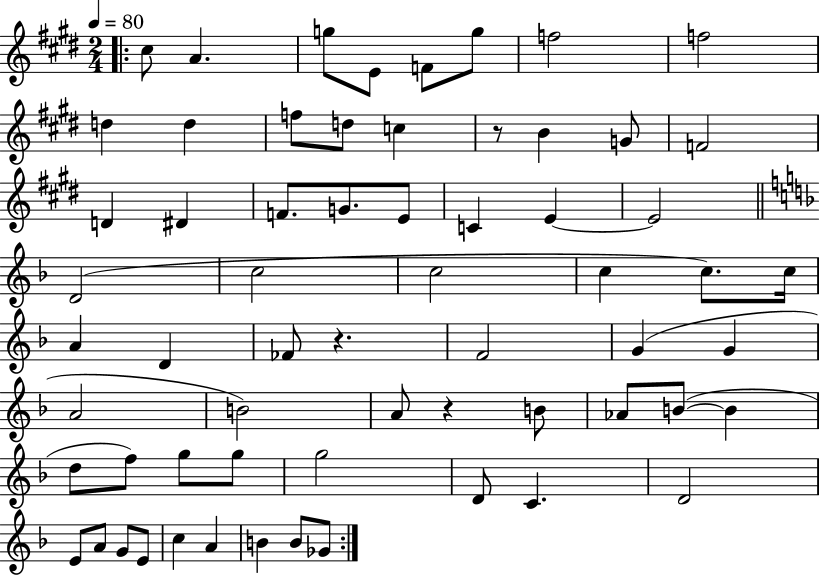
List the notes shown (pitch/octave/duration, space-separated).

C#5/e A4/q. G5/e E4/e F4/e G5/e F5/h F5/h D5/q D5/q F5/e D5/e C5/q R/e B4/q G4/e F4/h D4/q D#4/q F4/e. G4/e. E4/e C4/q E4/q E4/h D4/h C5/h C5/h C5/q C5/e. C5/s A4/q D4/q Fb4/e R/q. F4/h G4/q G4/q A4/h B4/h A4/e R/q B4/e Ab4/e B4/e B4/q D5/e F5/e G5/e G5/e G5/h D4/e C4/q. D4/h E4/e A4/e G4/e E4/e C5/q A4/q B4/q B4/e Gb4/e